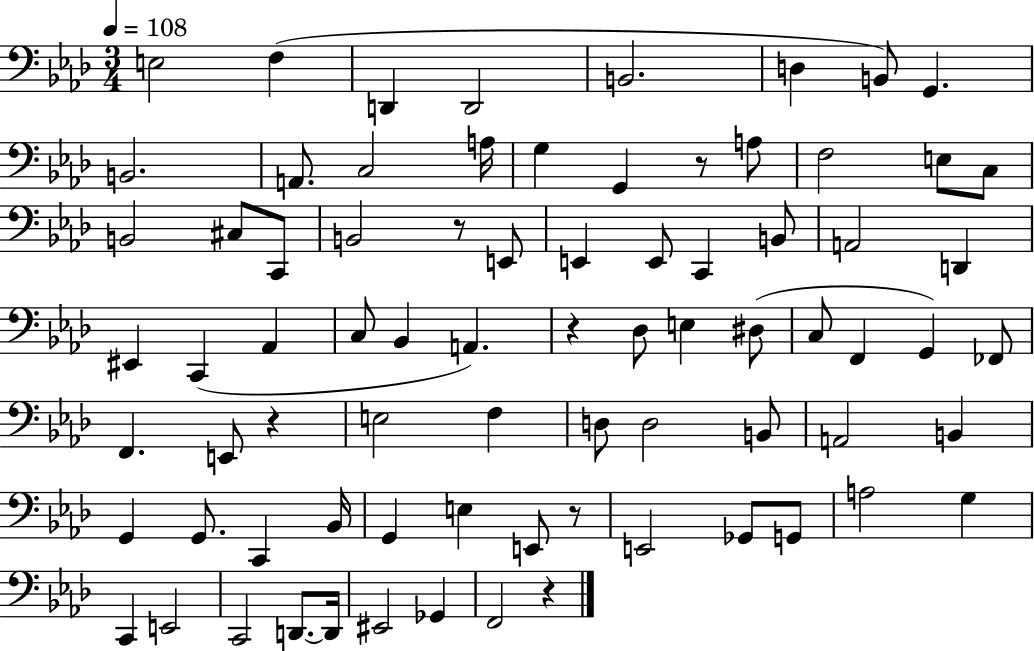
{
  \clef bass
  \numericTimeSignature
  \time 3/4
  \key aes \major
  \tempo 4 = 108
  e2 f4( | d,4 d,2 | b,2. | d4 b,8) g,4. | \break b,2. | a,8. c2 a16 | g4 g,4 r8 a8 | f2 e8 c8 | \break b,2 cis8 c,8 | b,2 r8 e,8 | e,4 e,8 c,4 b,8 | a,2 d,4 | \break eis,4 c,4( aes,4 | c8 bes,4 a,4.) | r4 des8 e4 dis8( | c8 f,4 g,4) fes,8 | \break f,4. e,8 r4 | e2 f4 | d8 d2 b,8 | a,2 b,4 | \break g,4 g,8. c,4 bes,16 | g,4 e4 e,8 r8 | e,2 ges,8 g,8 | a2 g4 | \break c,4 e,2 | c,2 d,8.~ d,16 | eis,2 ges,4 | f,2 r4 | \break \bar "|."
}